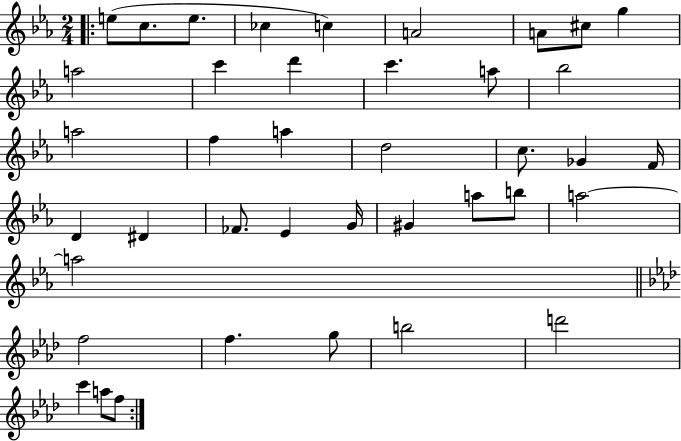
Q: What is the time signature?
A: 2/4